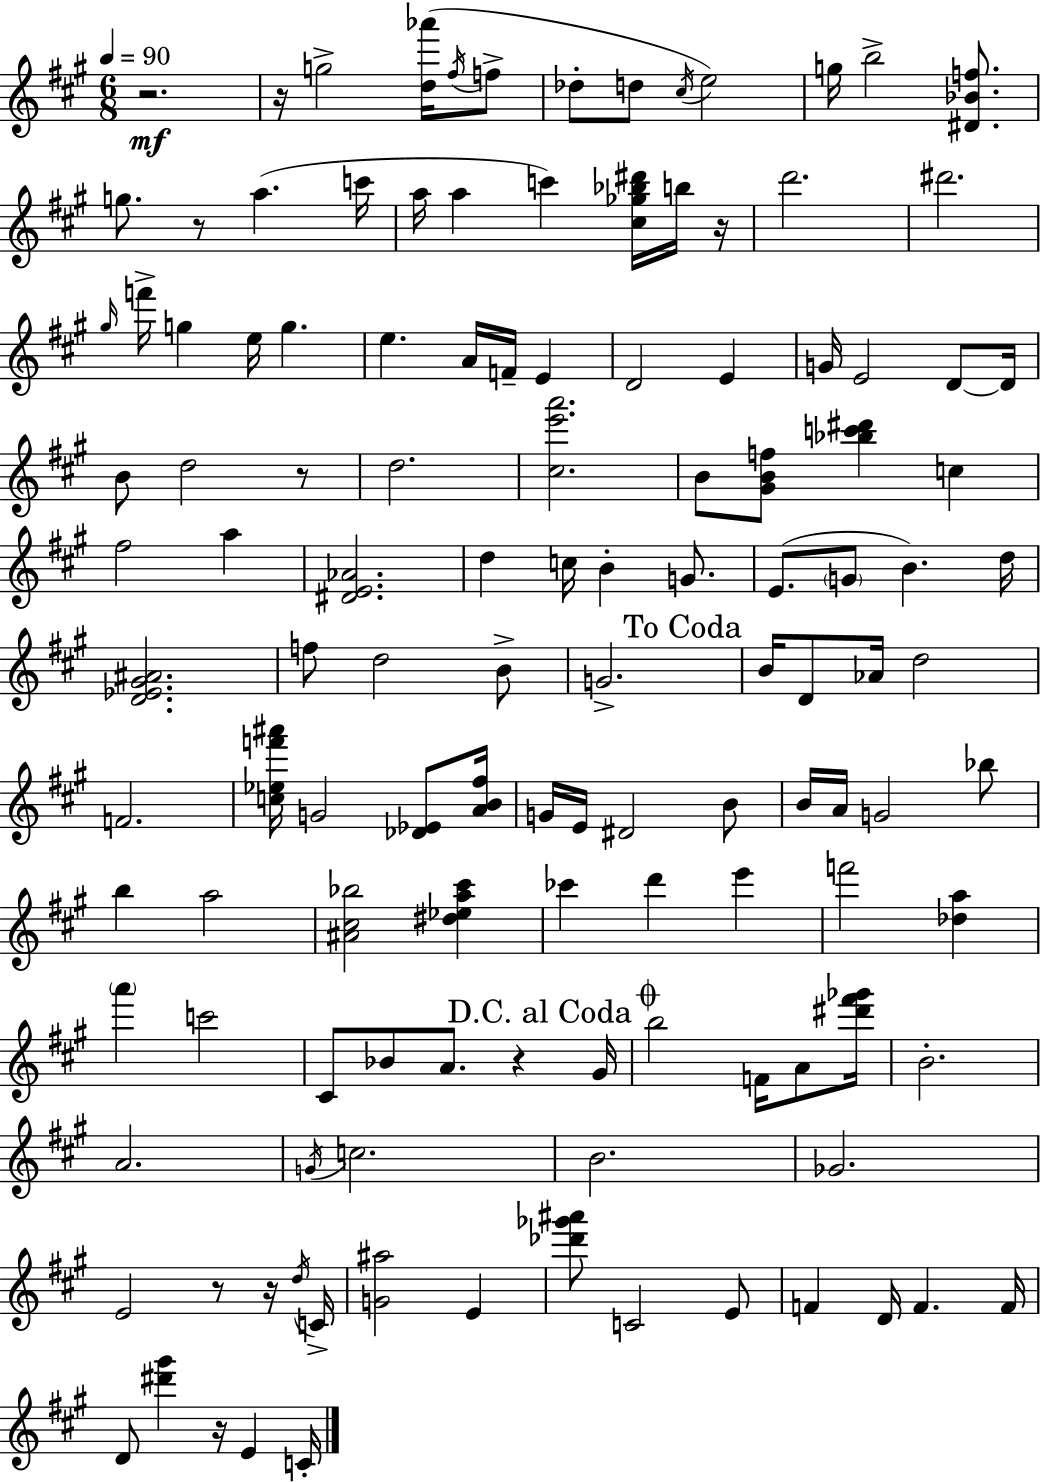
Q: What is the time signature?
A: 6/8